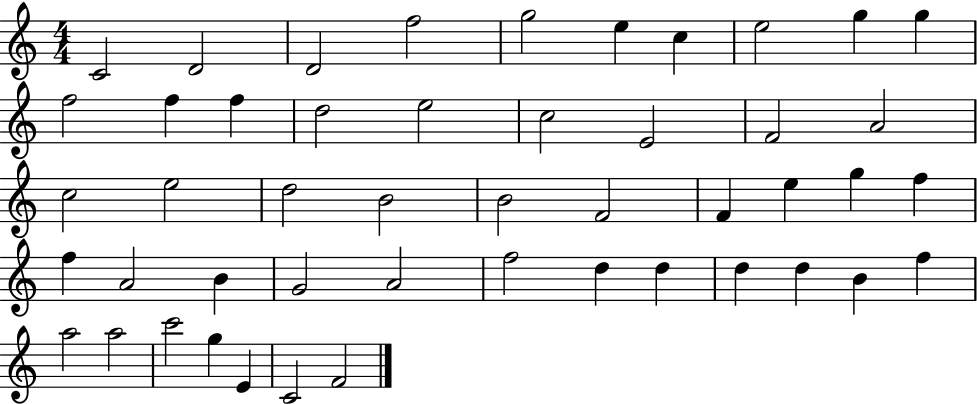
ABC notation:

X:1
T:
M:4/4
L:1/8
K:C
C4 D4 | D4 f4 | g4 e2 c2 | e4 g2 g2 |
f4 f2 f2 | d4 e4 | c4 E4 | F4 A4 |
c4 e4 | d4 B4 | B4 F4 | F2 e2 g2 f2 |
f2 A4 B2 | G4 A4 | f4 d2 d2 | d2 d2 B2 f2 |
a4 a4 | c'4 g2 E2 | C4 F4 |]